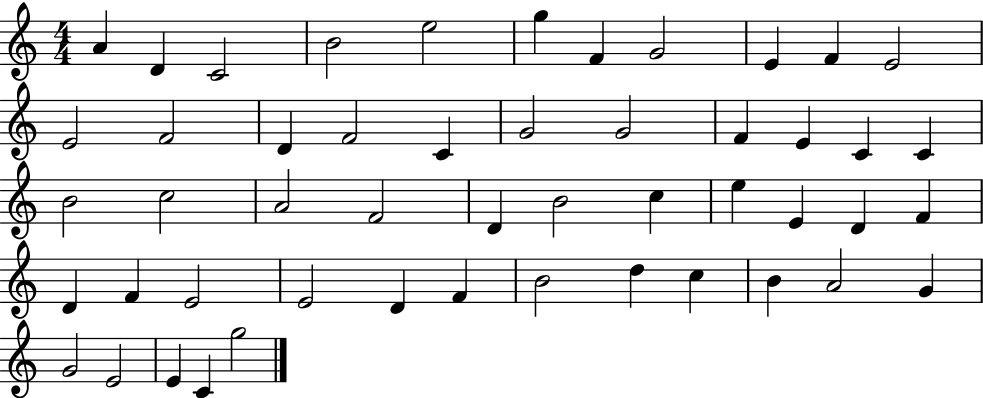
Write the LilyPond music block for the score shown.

{
  \clef treble
  \numericTimeSignature
  \time 4/4
  \key c \major
  a'4 d'4 c'2 | b'2 e''2 | g''4 f'4 g'2 | e'4 f'4 e'2 | \break e'2 f'2 | d'4 f'2 c'4 | g'2 g'2 | f'4 e'4 c'4 c'4 | \break b'2 c''2 | a'2 f'2 | d'4 b'2 c''4 | e''4 e'4 d'4 f'4 | \break d'4 f'4 e'2 | e'2 d'4 f'4 | b'2 d''4 c''4 | b'4 a'2 g'4 | \break g'2 e'2 | e'4 c'4 g''2 | \bar "|."
}